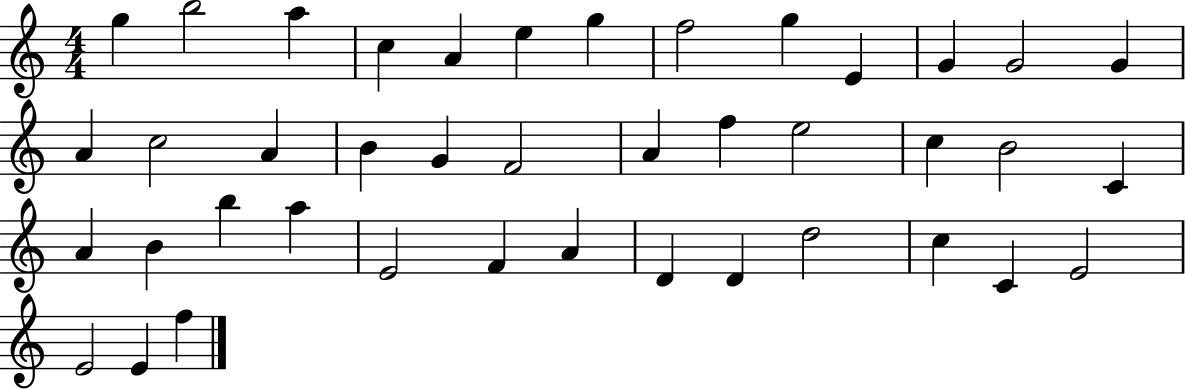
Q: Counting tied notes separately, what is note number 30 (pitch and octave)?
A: E4